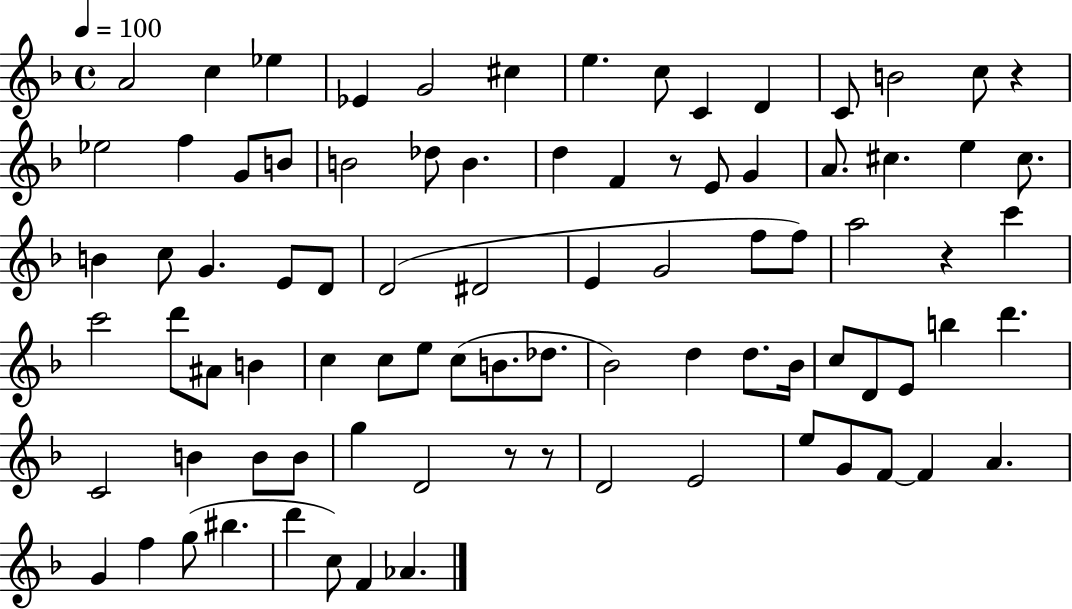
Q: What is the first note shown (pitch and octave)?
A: A4